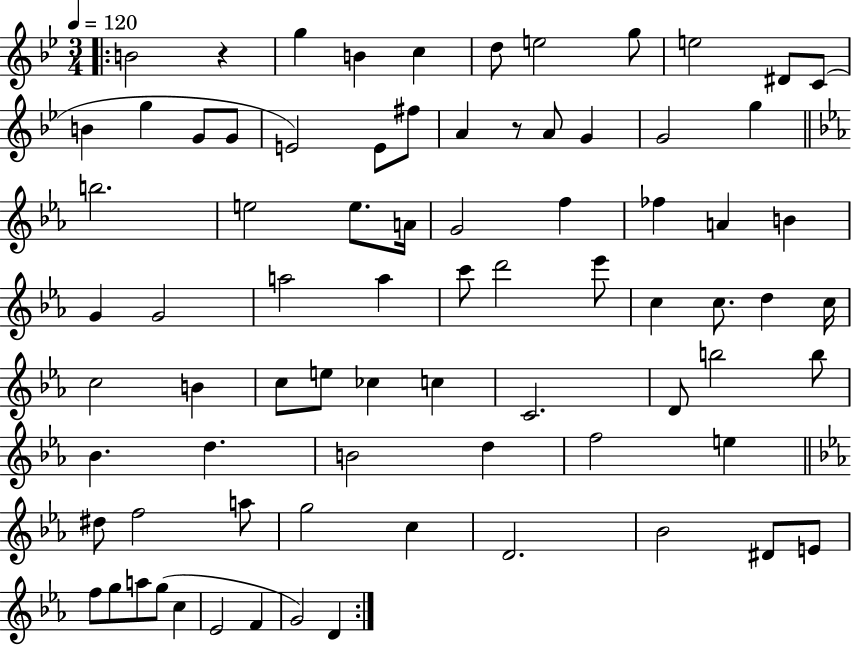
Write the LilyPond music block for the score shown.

{
  \clef treble
  \numericTimeSignature
  \time 3/4
  \key bes \major
  \tempo 4 = 120
  \repeat volta 2 { \bar ".|:" b'2 r4 | g''4 b'4 c''4 | d''8 e''2 g''8 | e''2 dis'8 c'8( | \break b'4 g''4 g'8 g'8 | e'2) e'8 fis''8 | a'4 r8 a'8 g'4 | g'2 g''4 | \break \bar "||" \break \key c \minor b''2. | e''2 e''8. a'16 | g'2 f''4 | fes''4 a'4 b'4 | \break g'4 g'2 | a''2 a''4 | c'''8 d'''2 ees'''8 | c''4 c''8. d''4 c''16 | \break c''2 b'4 | c''8 e''8 ces''4 c''4 | c'2. | d'8 b''2 b''8 | \break bes'4. d''4. | b'2 d''4 | f''2 e''4 | \bar "||" \break \key ees \major dis''8 f''2 a''8 | g''2 c''4 | d'2. | bes'2 dis'8 e'8 | \break f''8 g''8 a''8 g''8( c''4 | ees'2 f'4 | g'2) d'4 | }
}